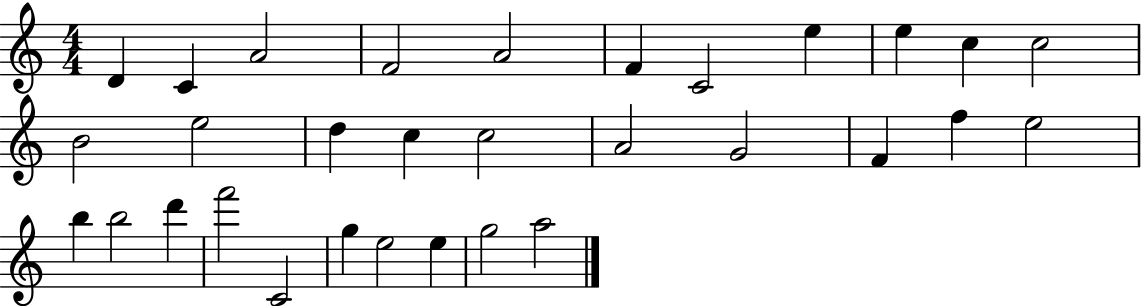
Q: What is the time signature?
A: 4/4